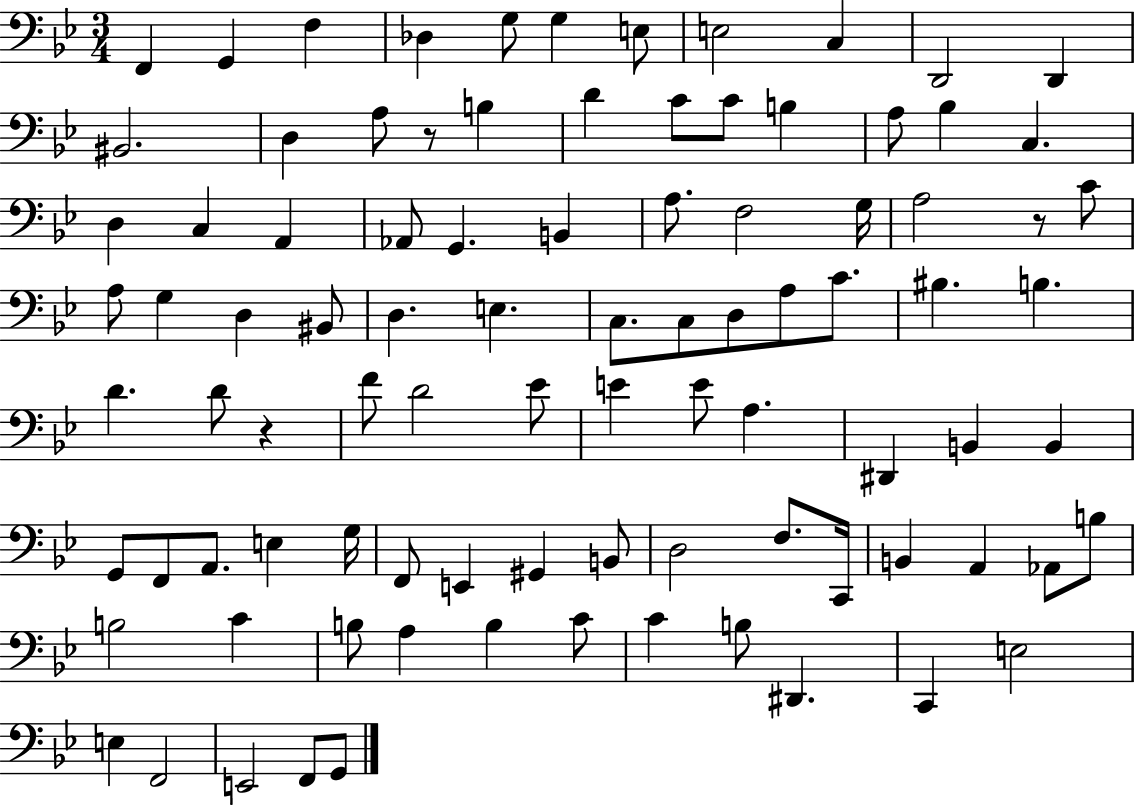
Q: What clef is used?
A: bass